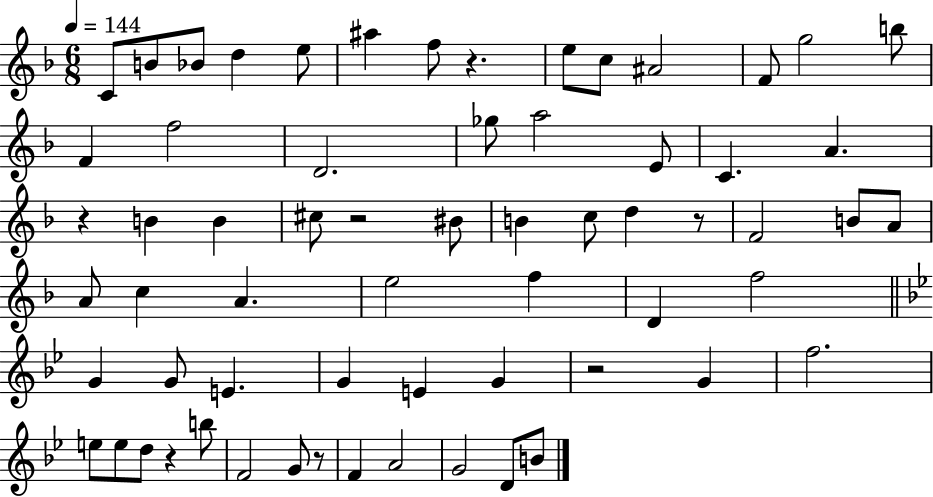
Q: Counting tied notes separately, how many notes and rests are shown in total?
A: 64